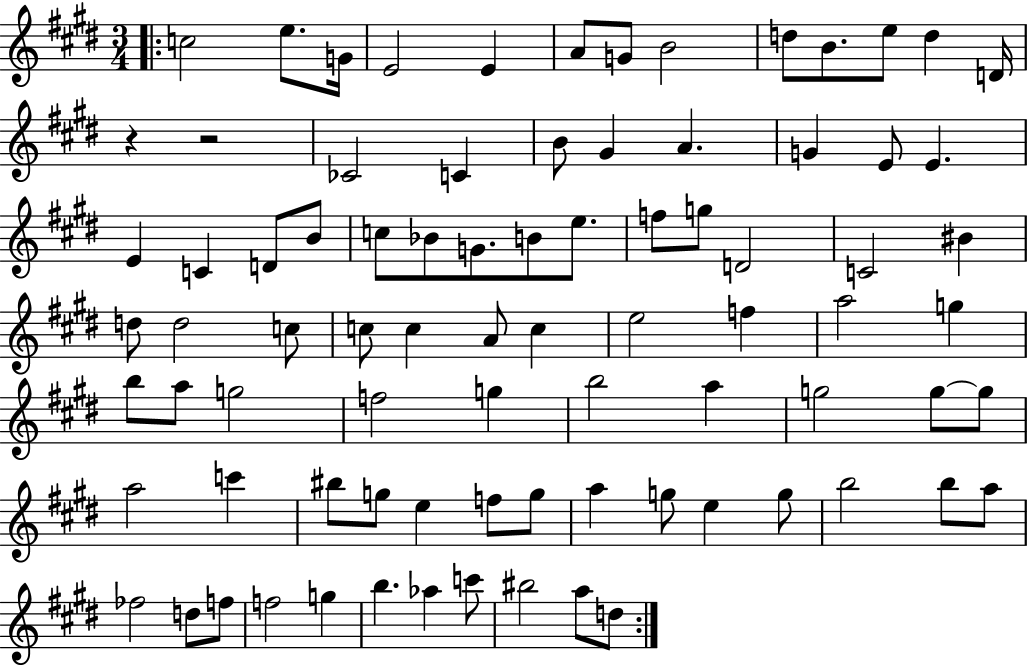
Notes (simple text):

C5/h E5/e. G4/s E4/h E4/q A4/e G4/e B4/h D5/e B4/e. E5/e D5/q D4/s R/q R/h Cb4/h C4/q B4/e G#4/q A4/q. G4/q E4/e E4/q. E4/q C4/q D4/e B4/e C5/e Bb4/e G4/e. B4/e E5/e. F5/e G5/e D4/h C4/h B#4/q D5/e D5/h C5/e C5/e C5/q A4/e C5/q E5/h F5/q A5/h G5/q B5/e A5/e G5/h F5/h G5/q B5/h A5/q G5/h G5/e G5/e A5/h C6/q B#5/e G5/e E5/q F5/e G5/e A5/q G5/e E5/q G5/e B5/h B5/e A5/e Fb5/h D5/e F5/e F5/h G5/q B5/q. Ab5/q C6/e B#5/h A5/e D5/e